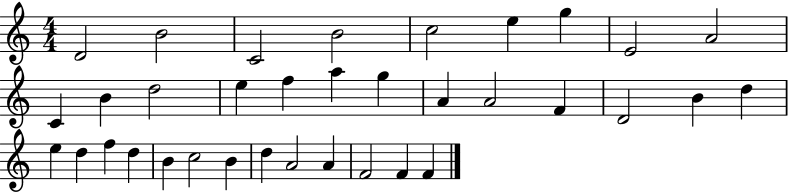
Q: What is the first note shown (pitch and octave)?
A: D4